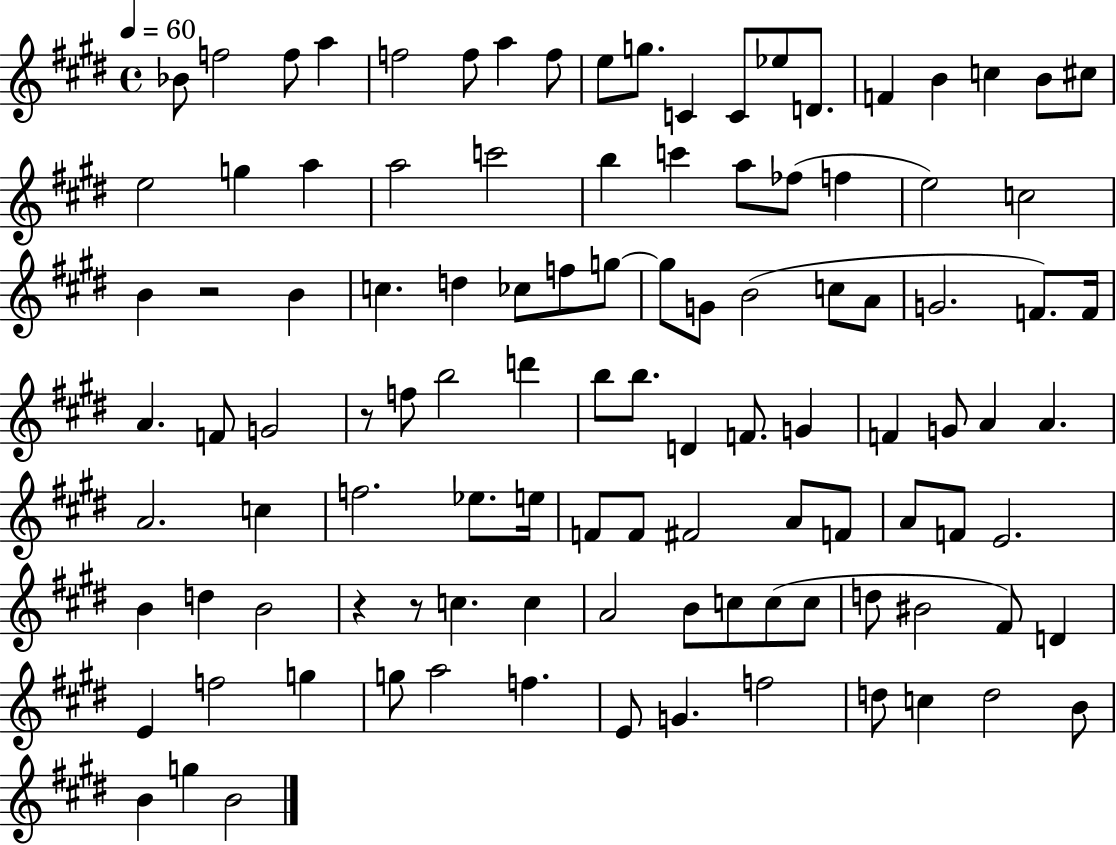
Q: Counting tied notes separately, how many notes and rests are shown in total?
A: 108